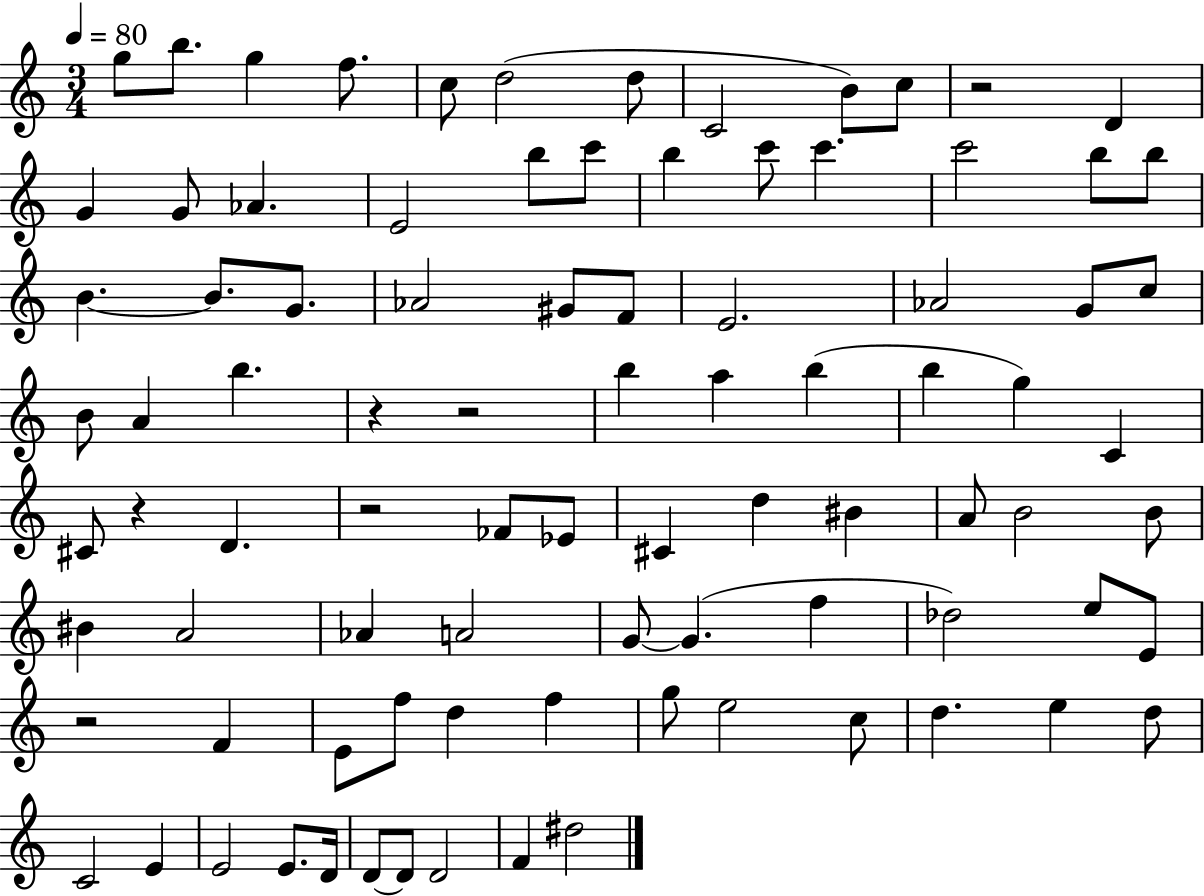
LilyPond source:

{
  \clef treble
  \numericTimeSignature
  \time 3/4
  \key c \major
  \tempo 4 = 80
  g''8 b''8. g''4 f''8. | c''8 d''2( d''8 | c'2 b'8) c''8 | r2 d'4 | \break g'4 g'8 aes'4. | e'2 b''8 c'''8 | b''4 c'''8 c'''4. | c'''2 b''8 b''8 | \break b'4.~ b'8. g'8. | aes'2 gis'8 f'8 | e'2. | aes'2 g'8 c''8 | \break b'8 a'4 b''4. | r4 r2 | b''4 a''4 b''4( | b''4 g''4) c'4 | \break cis'8 r4 d'4. | r2 fes'8 ees'8 | cis'4 d''4 bis'4 | a'8 b'2 b'8 | \break bis'4 a'2 | aes'4 a'2 | g'8~ g'4.( f''4 | des''2) e''8 e'8 | \break r2 f'4 | e'8 f''8 d''4 f''4 | g''8 e''2 c''8 | d''4. e''4 d''8 | \break c'2 e'4 | e'2 e'8. d'16 | d'8~ d'8 d'2 | f'4 dis''2 | \break \bar "|."
}